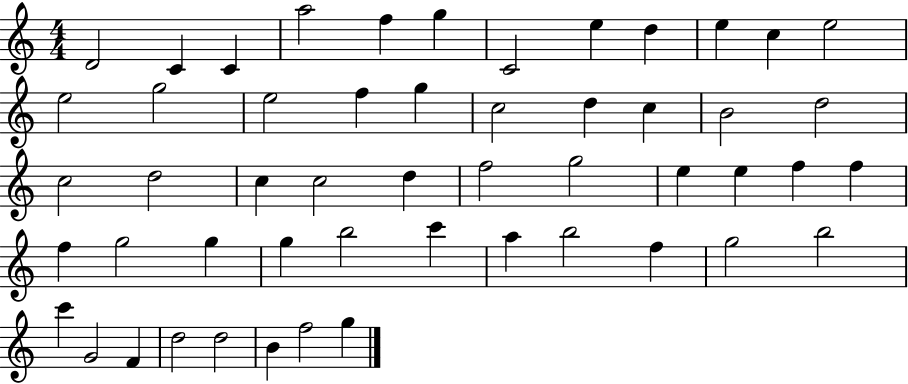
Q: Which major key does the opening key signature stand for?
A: C major